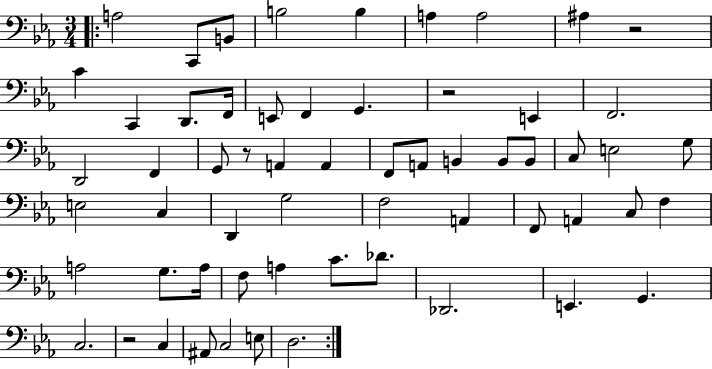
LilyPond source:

{
  \clef bass
  \numericTimeSignature
  \time 3/4
  \key ees \major
  \repeat volta 2 { \bar ".|:" a2 c,8 b,8 | b2 b4 | a4 a2 | ais4 r2 | \break c'4 c,4 d,8. f,16 | e,8 f,4 g,4. | r2 e,4 | f,2. | \break d,2 f,4 | g,8 r8 a,4 a,4 | f,8 a,8 b,4 b,8 b,8 | c8 e2 g8 | \break e2 c4 | d,4 g2 | f2 a,4 | f,8 a,4 c8 f4 | \break a2 g8. a16 | f8 a4 c'8. des'8. | des,2. | e,4. g,4. | \break c2. | r2 c4 | ais,8 c2 e8 | d2. | \break }
}